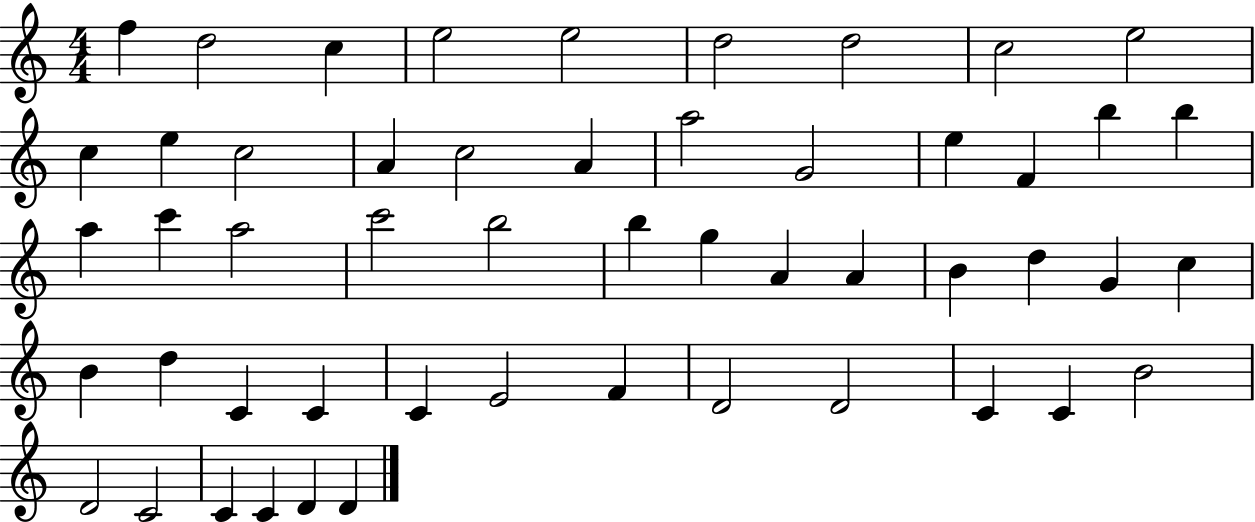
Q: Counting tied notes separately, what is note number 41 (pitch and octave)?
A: F4